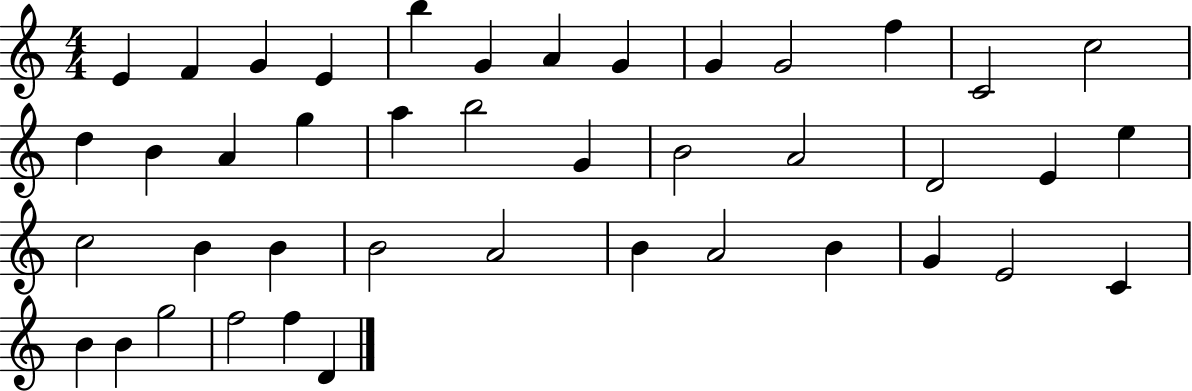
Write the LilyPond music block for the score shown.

{
  \clef treble
  \numericTimeSignature
  \time 4/4
  \key c \major
  e'4 f'4 g'4 e'4 | b''4 g'4 a'4 g'4 | g'4 g'2 f''4 | c'2 c''2 | \break d''4 b'4 a'4 g''4 | a''4 b''2 g'4 | b'2 a'2 | d'2 e'4 e''4 | \break c''2 b'4 b'4 | b'2 a'2 | b'4 a'2 b'4 | g'4 e'2 c'4 | \break b'4 b'4 g''2 | f''2 f''4 d'4 | \bar "|."
}